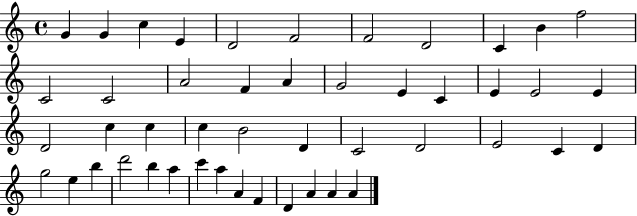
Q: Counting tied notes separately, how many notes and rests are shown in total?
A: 47